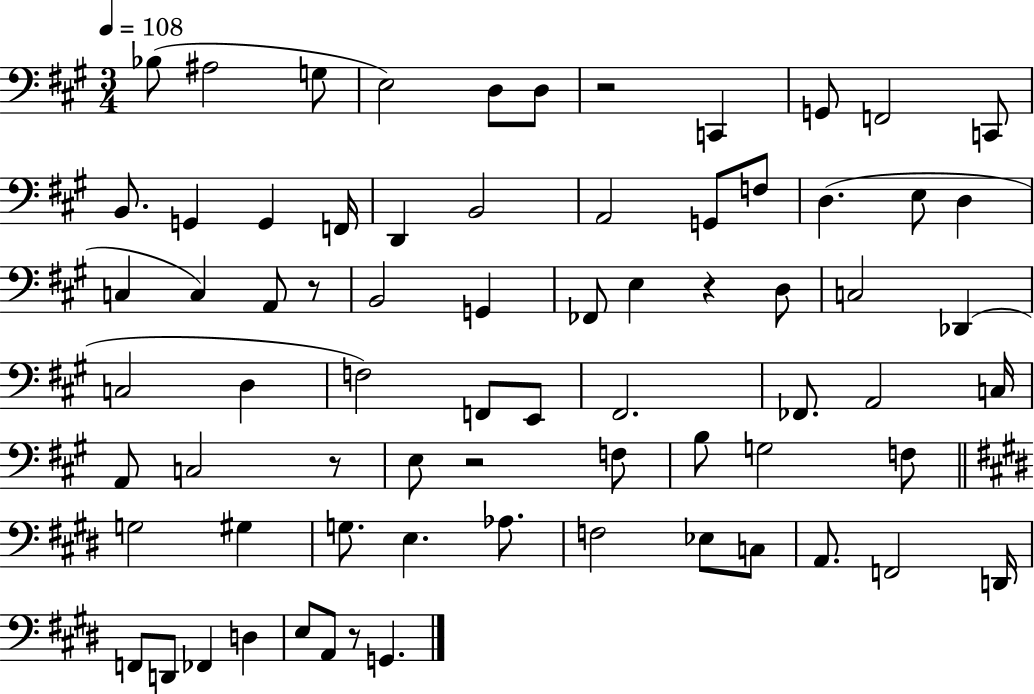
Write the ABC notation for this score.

X:1
T:
M:3/4
L:1/8
Q:1/4=108
K:A clef=bass
(_B, ^A,4 =G, | E,4) D, D, | z4 =C,,2 | =G,, =F,,4 =C,, |
B,,3/2 =G,,2 =G,,2 =F,,/2 | D,,2 B,,4 | A,,4 =G,, =F, | (D,3 E, D,2 |
=C,2 =C,2) A,, z | B,,4 =G,,2 | _F,, E,2 z2 D, | =C,4 (_D,,2 |
=C,4 D,2 | =F,4) =F,, E,, | F,,6 | _F,,3/2 A,,4 =C,/2 |
A,, =C,4 z | E, z4 =F, | B, =G,4 =F, ||
K:E clef=bass
=G,4 ^G,2 | =G,3/2 E,3 _A,3/2 | =F,4 _E, =C, | A,,3/2 =F,,4 =D,,/2 |
=F,, =D,, _F,,2 =D,2 | E, A,, z =G,,3 |]